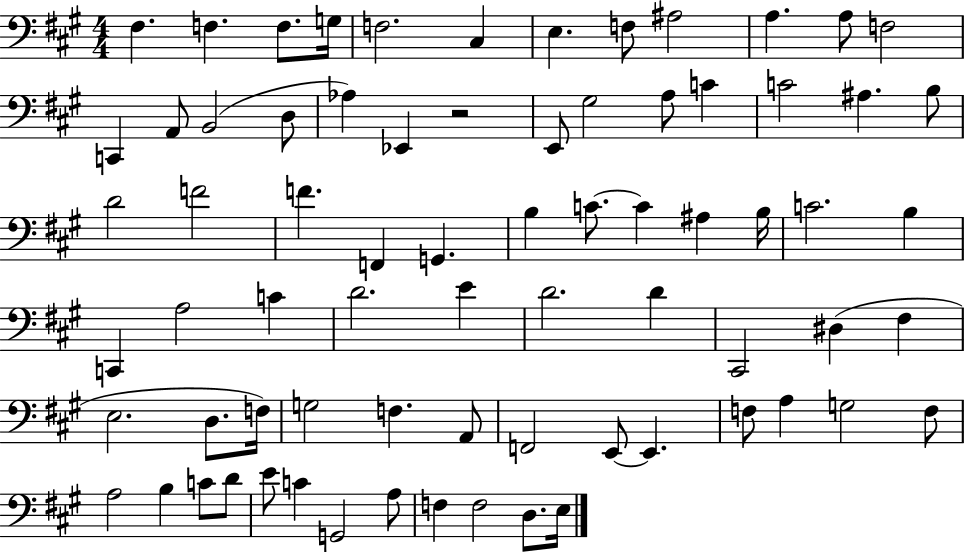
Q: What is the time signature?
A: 4/4